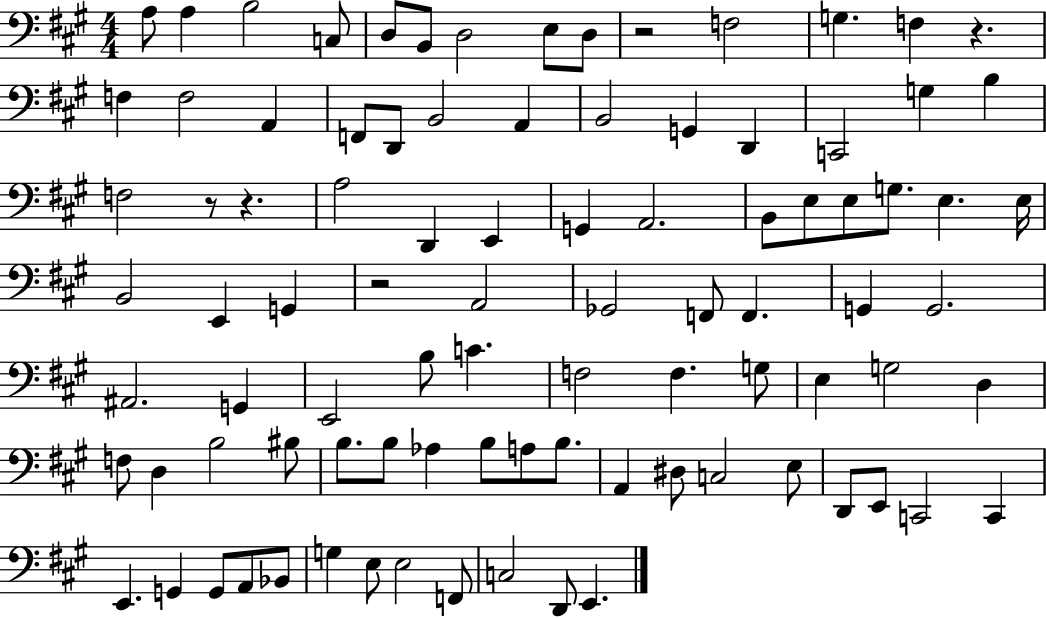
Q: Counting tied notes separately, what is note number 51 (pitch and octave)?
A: C4